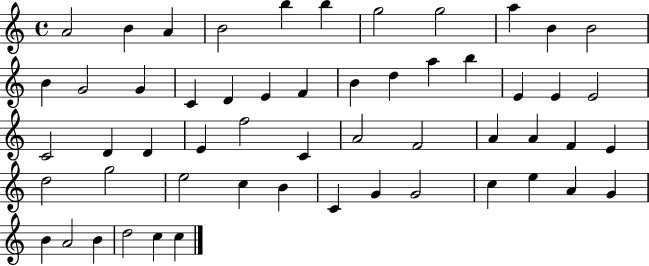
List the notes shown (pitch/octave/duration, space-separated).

A4/h B4/q A4/q B4/h B5/q B5/q G5/h G5/h A5/q B4/q B4/h B4/q G4/h G4/q C4/q D4/q E4/q F4/q B4/q D5/q A5/q B5/q E4/q E4/q E4/h C4/h D4/q D4/q E4/q F5/h C4/q A4/h F4/h A4/q A4/q F4/q E4/q D5/h G5/h E5/h C5/q B4/q C4/q G4/q G4/h C5/q E5/q A4/q G4/q B4/q A4/h B4/q D5/h C5/q C5/q